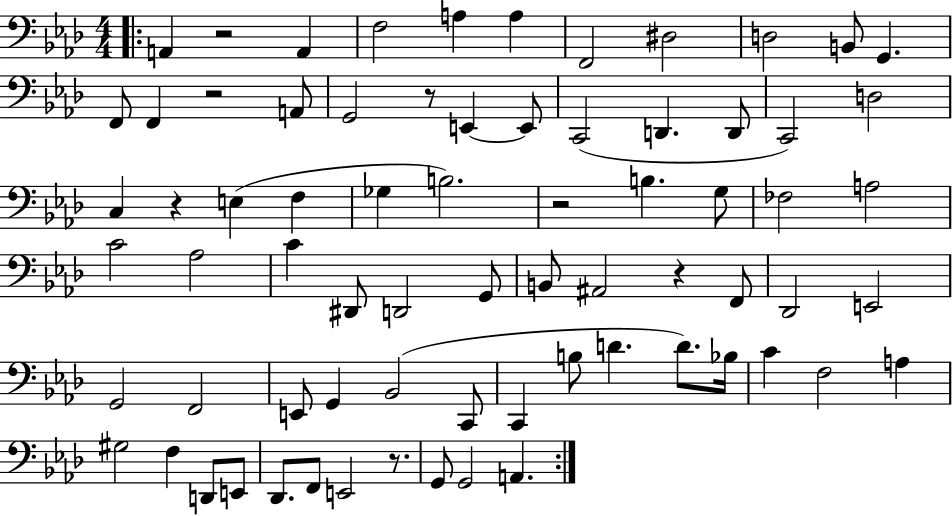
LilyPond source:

{
  \clef bass
  \numericTimeSignature
  \time 4/4
  \key aes \major
  \repeat volta 2 { \bar ".|:" a,4 r2 a,4 | f2 a4 a4 | f,2 dis2 | d2 b,8 g,4. | \break f,8 f,4 r2 a,8 | g,2 r8 e,4~ e,8 | c,2( d,4. d,8 | c,2) d2 | \break c4 r4 e4( f4 | ges4 b2.) | r2 b4. g8 | fes2 a2 | \break c'2 aes2 | c'4 dis,8 d,2 g,8 | b,8 ais,2 r4 f,8 | des,2 e,2 | \break g,2 f,2 | e,8 g,4 bes,2( c,8 | c,4 b8 d'4. d'8.) bes16 | c'4 f2 a4 | \break gis2 f4 d,8 e,8 | des,8. f,8 e,2 r8. | g,8 g,2 a,4. | }
}